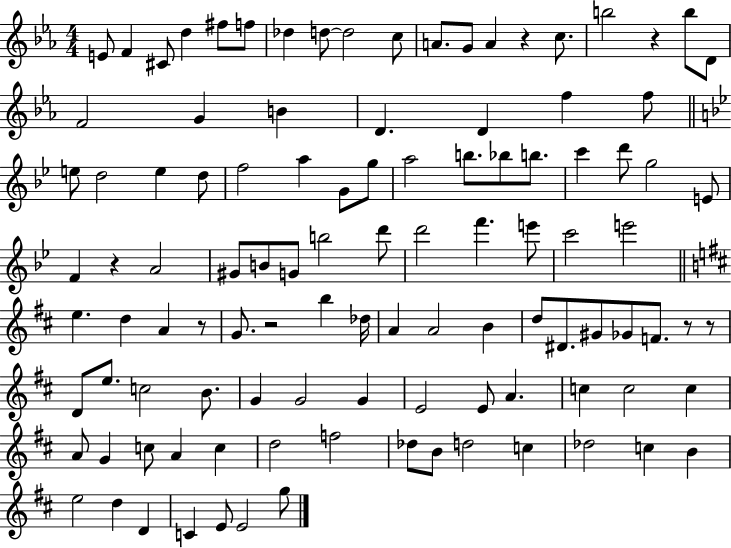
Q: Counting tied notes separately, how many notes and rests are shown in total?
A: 107